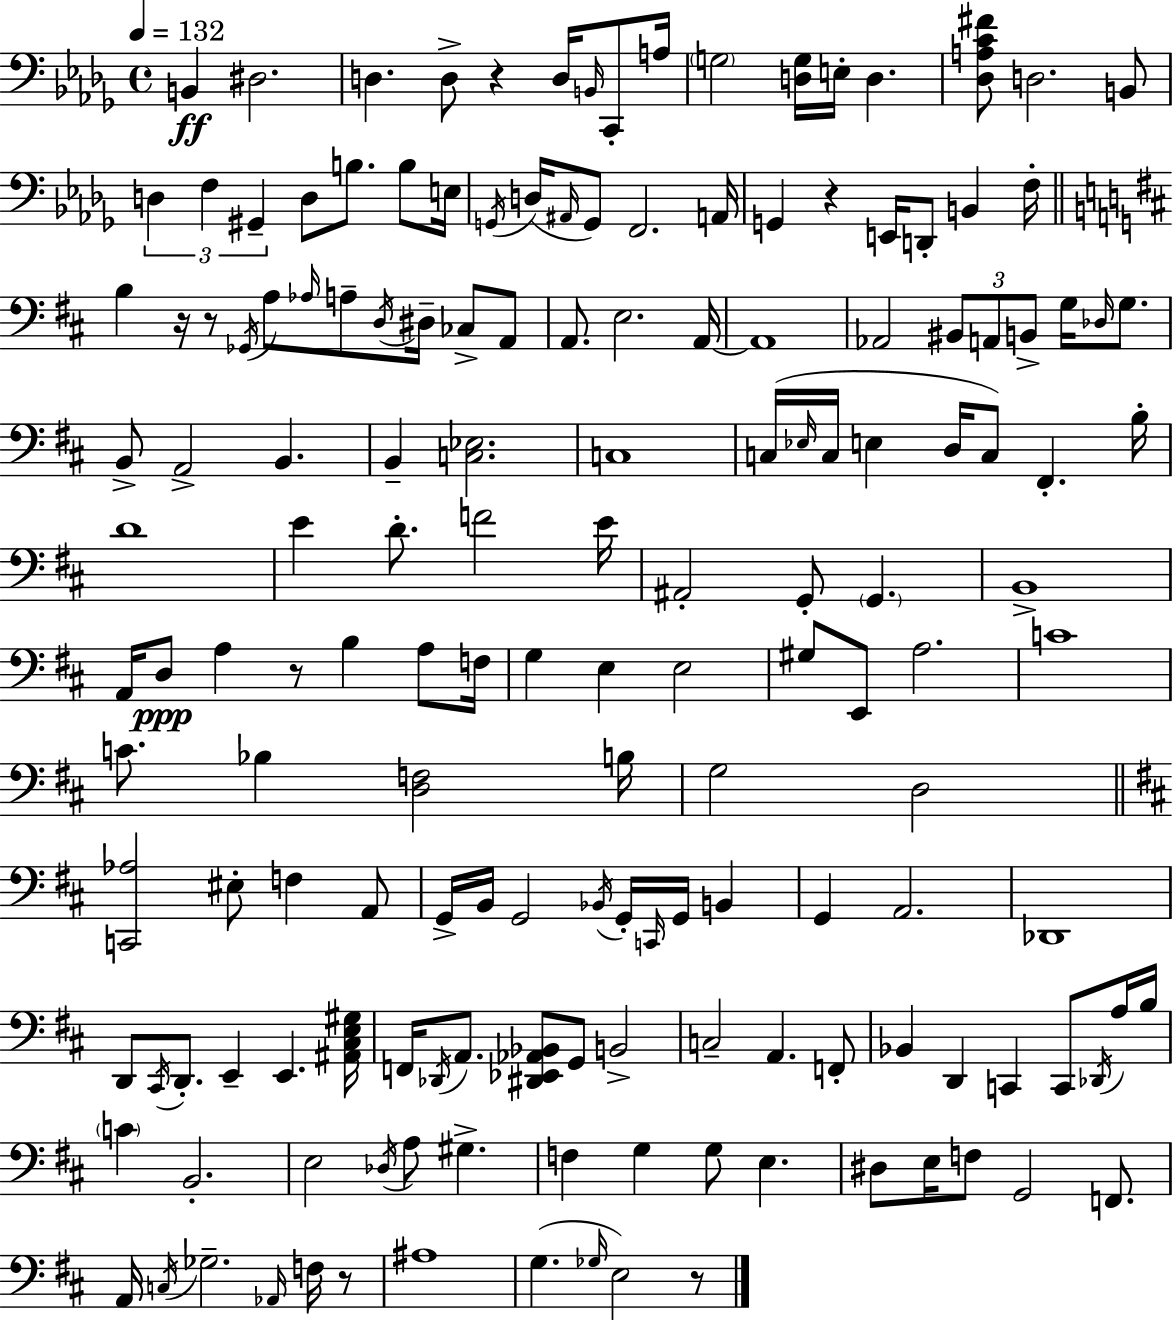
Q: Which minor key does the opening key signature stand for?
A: Bb minor